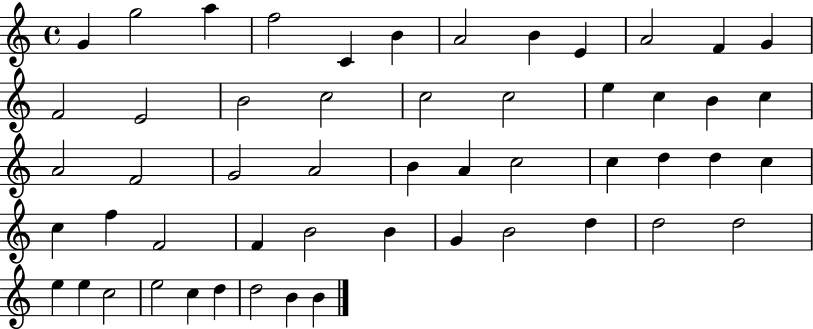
X:1
T:
M:C
L:1/8
K:C
G2 g4 a2 | f4 C2 B2 | A4 B2 E2 | A4 F2 G2 |
F4 E4 | B4 c4 | c4 c4 | e2 c2 B2 c2 |
A4 F4 | G4 A4 | B2 A2 c4 | c2 d2 d2 c2 |
c2 f2 F4 | F2 B4 B2 | G2 B4 d2 | d4 d4 |
e2 e2 c4 | e4 c2 d2 | d4 B2 B2 |]